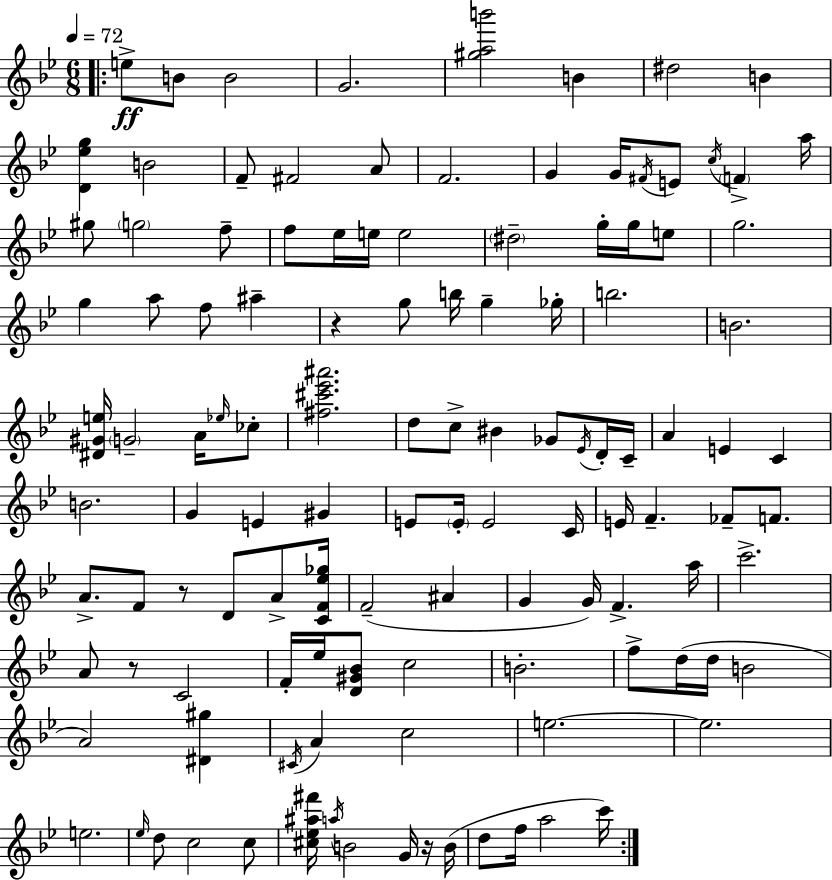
E5/e B4/e B4/h G4/h. [G#5,A5,B6]/h B4/q D#5/h B4/q [D4,Eb5,G5]/q B4/h F4/e F#4/h A4/e F4/h. G4/q G4/s {F#4/s} E4/e {C5/s} F4/q A5/s G#5/e G5/h F5/e F5/e Eb5/s E5/s E5/h D#5/h G5/s G5/s E5/e G5/h. G5/q A5/e F5/e A#5/q R/q G5/e B5/s G5/q Gb5/s B5/h. B4/h. [D#4,G#4,E5]/s G4/h A4/s {Eb5/s} Cb5/e [F#5,C#6,Eb6,A#6]/h. D5/e C5/e B#4/q Gb4/e {Eb4/s} D4/s C4/s A4/q E4/q C4/q B4/h. G4/q E4/q G#4/q E4/e E4/s E4/h C4/s E4/s F4/q. Fb4/e F4/e. A4/e. F4/e R/e D4/e A4/e [C4,F4,Eb5,Gb5]/s F4/h A#4/q G4/q G4/s F4/q. A5/s C6/h. A4/e R/e C4/h F4/s Eb5/s [D4,G#4,Bb4]/e C5/h B4/h. F5/e D5/s D5/s B4/h A4/h [D#4,G#5]/q {C#4/s} A4/q C5/h E5/h. E5/h. E5/h. {Eb5/s} D5/e C5/h C5/e [C#5,Eb5,A#5,F#6]/s {A5/s} B4/h G4/s R/s B4/s D5/e F5/s A5/h C6/s